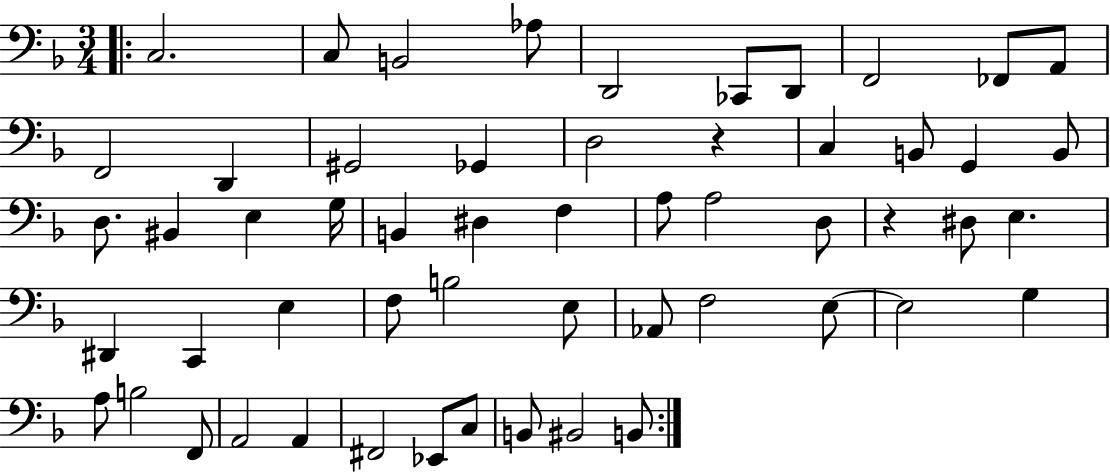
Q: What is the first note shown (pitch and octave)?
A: C3